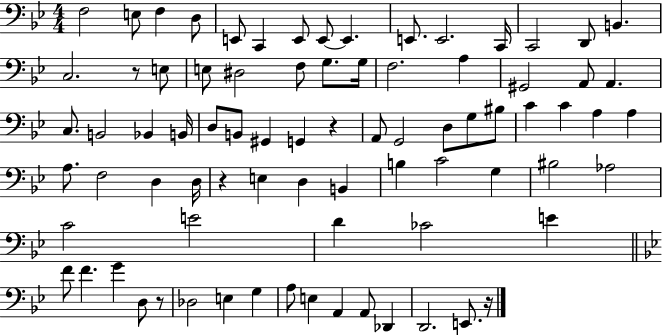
X:1
T:
M:4/4
L:1/8
K:Bb clef=bass
F,4 =E, F,2 D, | =E,, C,,2 =E,, =E,,- =E,,3 | =E,,3/2 =E,,6 C,,/2 | C,,4 D,, =B,,3 |
C,6 z =E, | =E, ^D,4 F, G,3/2 G,/2 | F,6 A,2 | ^G,,4 A,, A,,3 |
C,3/2 =B,,4 _B,,2 =B,,/2 | D, =B,, ^G,,2 =G,,2 z2 | A,, G,,4 D, G, ^B, | C2 C2 A,2 A,2 |
A,3/2 F,4 D,2 D,/2 | z2 =E,2 D,2 =B,,2 | =B,2 C4 G,2 | ^B,4 _A,4 |
C4 =E4 | D2 _C4 =E2 ||
K:Bb clef=bass
F F3 G2 D, z | _D,4 =E,2 G,2 | A, =E,2 A,,2 A,, _D,,2 | D,,6 =E,,3/2 z/2 |]